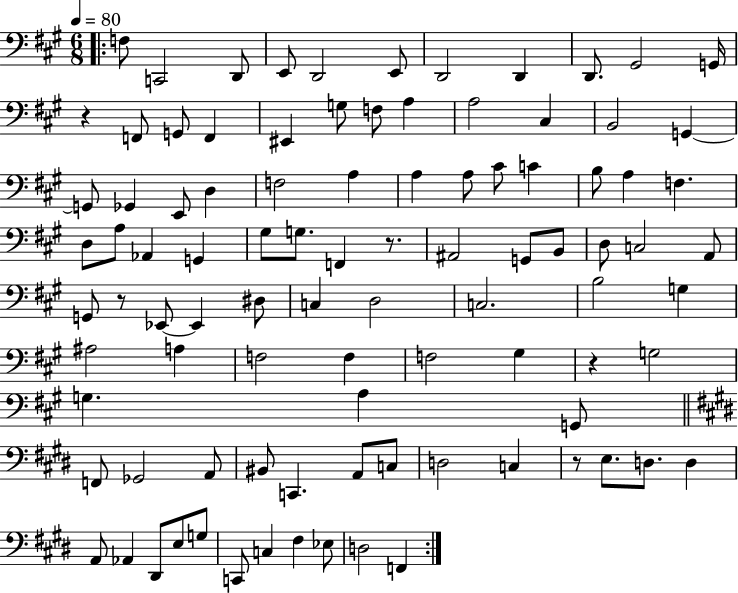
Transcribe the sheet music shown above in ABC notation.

X:1
T:
M:6/8
L:1/8
Q:1/4=80
K:A clef=bass
|: =F, =C,,4 D,, | E,, D,,4 E,, | D,,4 D,,2 | D,,3/2 G,,4 =G,,/2 |
z2 =F,, =G,, =F,,2 | ^E,,2 =G, =F, A,2 | A,4 C,2 | B,,4 =G,,2- |
=G,, _G,,2 E,, D,2 | =F,4 A,2 | A,2 A, C =C2 | B, A,2 =F,3 |
D, A, _A,,2 =G,,2 | G, =G,3/2 =F,,2 z3/2 | ^A,,4 =G,, B,, | D, =C,4 A,, |
=G,, z _E,,- _E,,2 ^D, | =C,2 D,4 | =C,6 | B,4 =G,2 |
^A,4 =A,2 | =F,4 =F,2 | =F,4 G,2 | z2 =G,4 |
=G,3 A,2 =G,, ||
K:E clef=bass
=F,, _G,,4 A,, | ^B,, =C,,3 A,, =C, | =D,4 =C,2 | z E,3/2 =D,3/2 =D,2 |
A,, _A,,2 D,, E, =G, | =C,, =C,2 F,2 _E, | =D,4 =F,,2 :|